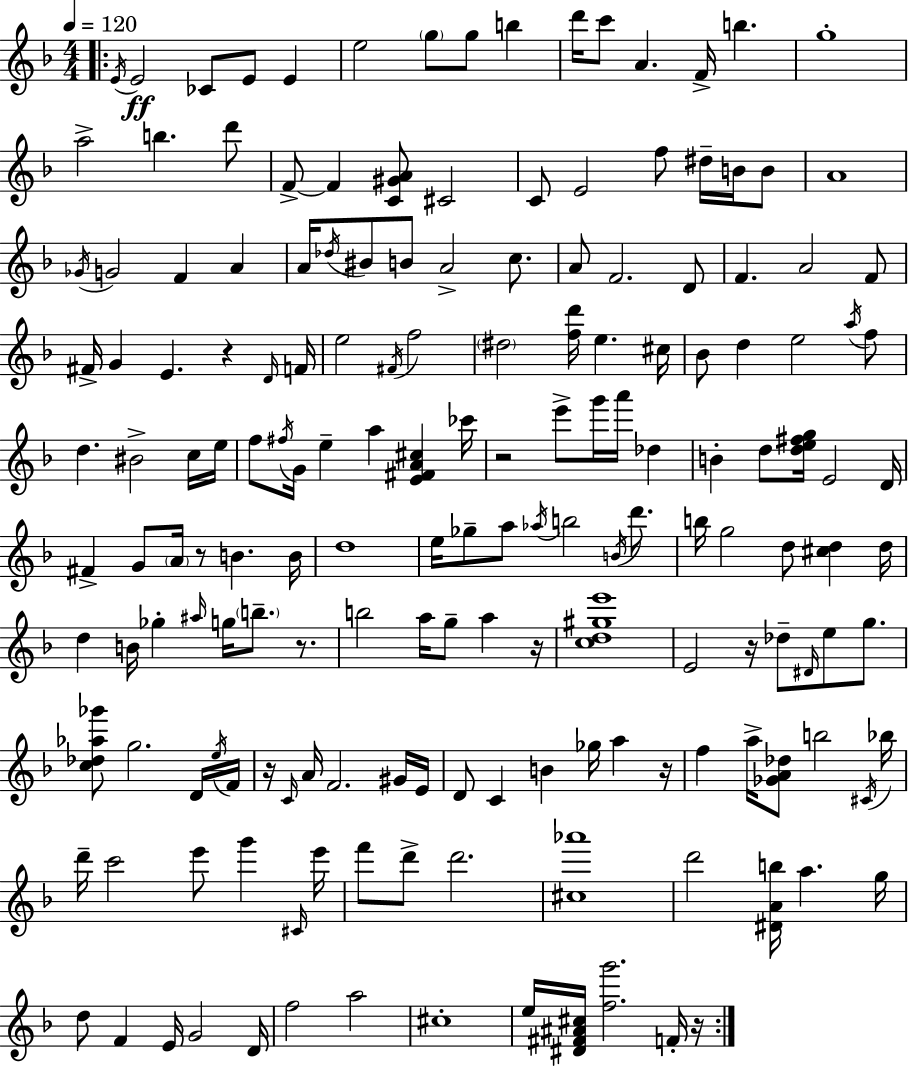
{
  \clef treble
  \numericTimeSignature
  \time 4/4
  \key d \minor
  \tempo 4 = 120
  \repeat volta 2 { \bar ".|:" \acciaccatura { e'16 }\ff e'2 ces'8 e'8 e'4 | e''2 \parenthesize g''8 g''8 b''4 | d'''16 c'''8 a'4. f'16-> b''4. | g''1-. | \break a''2-> b''4. d'''8 | f'8->~ f'4 <c' gis' a'>8 cis'2 | c'8 e'2 f''8 dis''16-- b'16 b'8 | a'1 | \break \acciaccatura { ges'16 } g'2 f'4 a'4 | a'16 \acciaccatura { des''16 } bis'8 b'8 a'2-> c''8. | a'8 f'2. d'8 | f'4. a'2 f'8 | \break fis'16-> g'4 e'4. r4 \grace { d'16 } f'16 | e''2 \acciaccatura { fis'16 } f''2 | \parenthesize dis''2 <f'' d'''>16 e''4. cis''16 | bes'8 d''4 e''2 \acciaccatura { a''16 } f''8 | \break d''4. bis'2-> c''16 e''16 | f''8 \acciaccatura { fis''16 } g'16 e''4-- a''4 <e' fis' a' cis''>4 ces'''16 | r2 e'''8-> g'''16 a'''16 des''4 | b'4-. d''8 <d'' e'' fis'' g''>16 e'2 d'16 | \break fis'4-> g'8 \parenthesize a'16 r8 b'4. b'16 | d''1 | e''16 ges''8-- a''8 \acciaccatura { aes''16 } b''2 \acciaccatura { b'16 } d'''8. | b''16 g''2 d''8 <cis'' d''>4 d''16 | \break d''4 b'16 ges''4-. \grace { ais''16 } g''16 \parenthesize b''8.-- r8. | b''2 a''16 g''8-- a''4 r16 | <c'' d'' gis'' e'''>1 | e'2 r16 des''8-- \grace { dis'16 } e''8 g''8. | \break <c'' des'' aes'' ges'''>8 g''2. d'16 \acciaccatura { e''16 } f'16 | r16 \grace { c'16 } a'16 f'2. gis'16 e'16 | d'8 c'4 b'4 ges''16 a''4 r16 | f''4 a''16-> <ges' a' des''>8 b''2 \acciaccatura { cis'16 } bes''16 | \break d'''16-- c'''2 e'''8 g'''4 \grace { cis'16 } e'''16 | f'''8 d'''8-> d'''2. | <cis'' aes'''>1 | d'''2 <dis' a' b''>16 a''4. g''16 | \break d''8 f'4 e'16 g'2 d'16 | f''2 a''2 | cis''1-. | e''16 <dis' fis' ais' cis''>16 <f'' g'''>2. f'16-. r16 | \break }
}